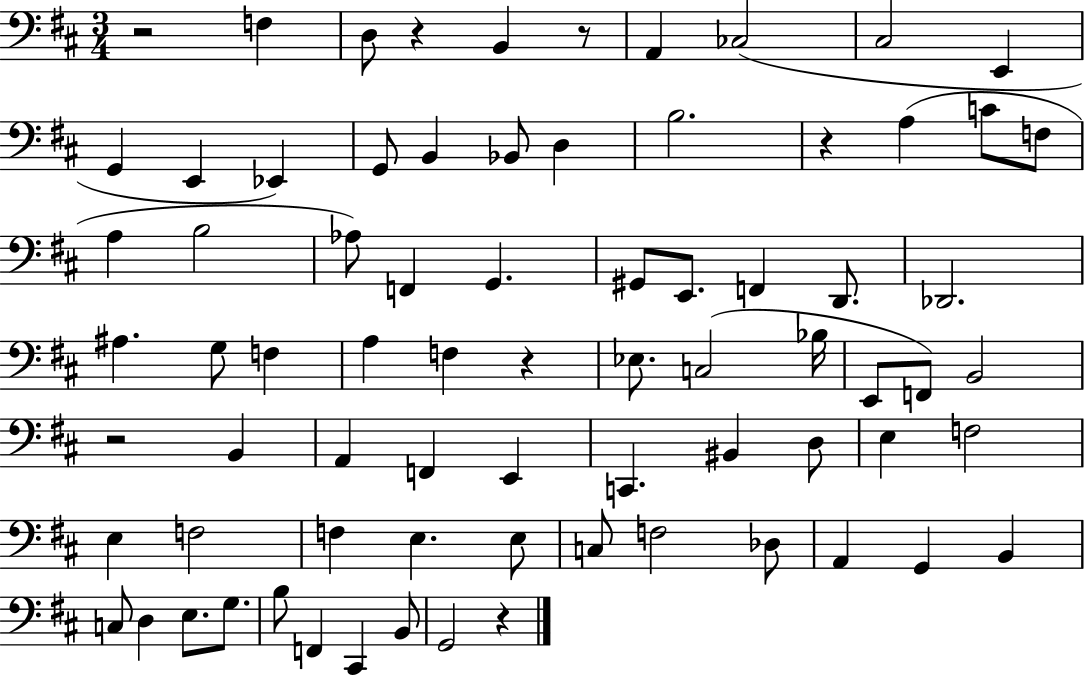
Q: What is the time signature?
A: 3/4